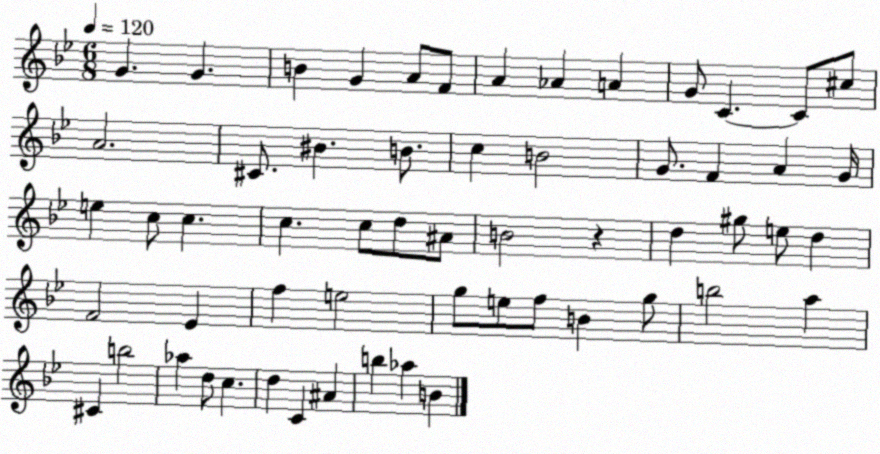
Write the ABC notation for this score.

X:1
T:
M:6/8
L:1/8
Q:1/4=120
K:Bb
G3 G3 | =B2 G2 A F | A2 _A2 =A2 | G C3- C ^c |
A6 | ^C3/2 ^B3 =B3/2 | c2 =B4 | G3/2 F2 A2 G/2 |
=e2 c c3 | c3 c d ^A | =B4 z2 | d2 ^g =e d2 |
F4 E2 | f2 =e4 | g =e f =B2 g | =b4 a2 |
^C2 =b4 | _a2 d c3 | d2 C2 ^A2 | =b2 _a2 =B2 |]